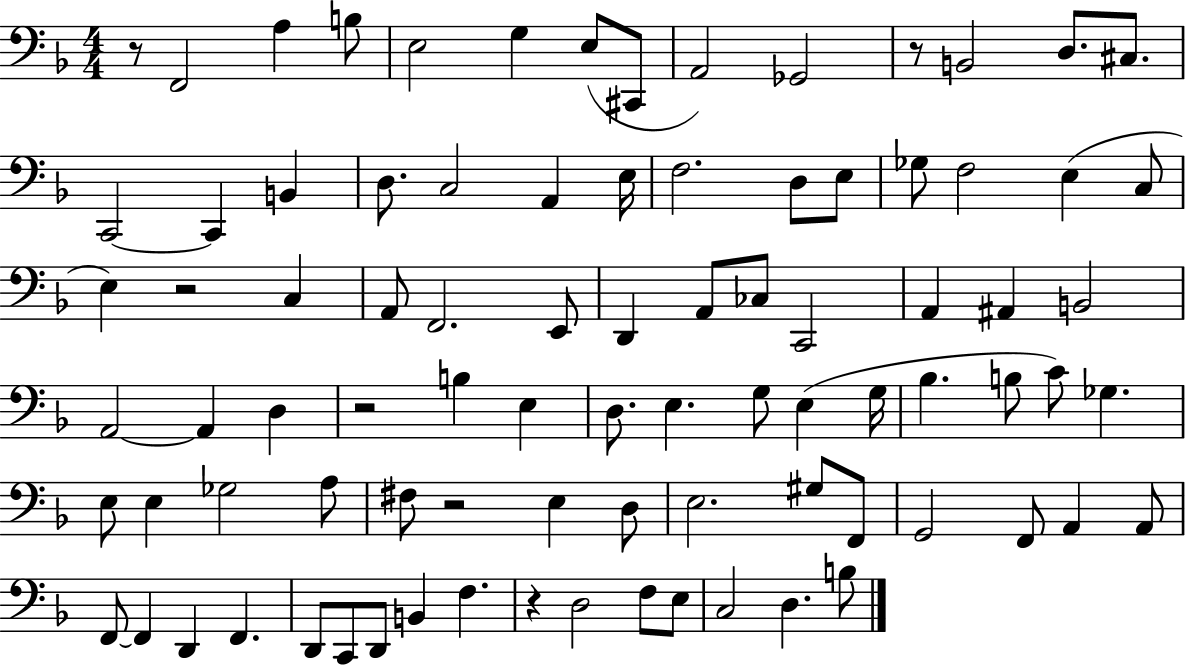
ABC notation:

X:1
T:
M:4/4
L:1/8
K:F clef=bass
z F,,4 A,2 =B, | E,4 G,2 (E, ^C,, | A,,4) _G,,4 | z =B,,4 D,3/2 ^C,3/2 |
C,,4- C,,2 =B,,2 | D,3/2 C,4 A,,2 E,/2 | F,6 D, E, | _G, F,4 (E,2 C, |
E,2) z4 C,2 | A,, F,,6 E,, | D,,2 A,, _C, =C,,4 | A,,2 ^A,,2 =B,,4 |
A,,4- A,,2 D,2 | z4 =B,2 E,2 | D,3/2 E,3 G, (E,2 G,/2 | B,3 =B, C) _G,3 |
E, E,2 _G,4 A, | ^F, z4 E,2 D, | E,6 ^G, F,, | G,,4 F,, A,,2 A,, |
F,,- F,,2 D,,2 F,,3 | D,, C,, D,, =B,,2 F,3 | z2 D,4 F, E, | C,4 D,3 =B, |]